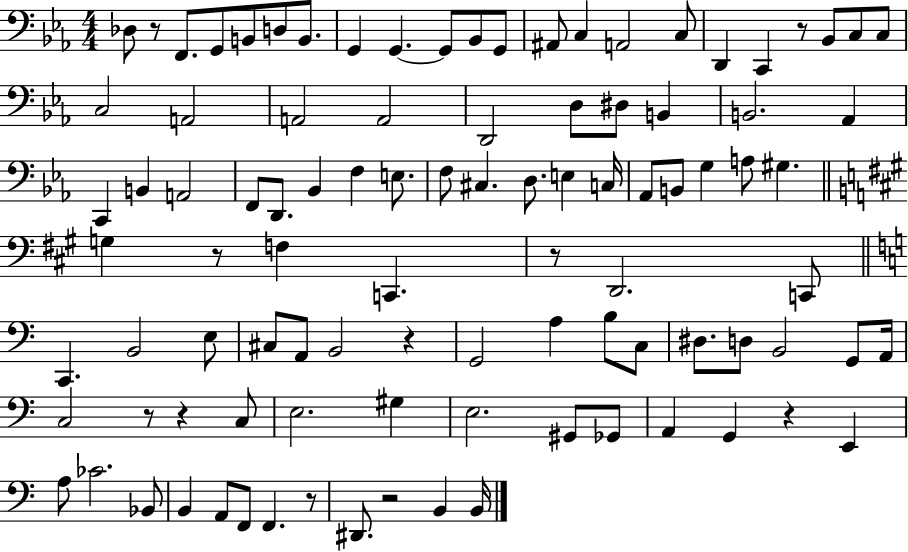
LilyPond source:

{
  \clef bass
  \numericTimeSignature
  \time 4/4
  \key ees \major
  des8 r8 f,8. g,8 b,8 d8 b,8. | g,4 g,4.~ g,8 bes,8 g,8 | ais,8 c4 a,2 c8 | d,4 c,4 r8 bes,8 c8 c8 | \break c2 a,2 | a,2 a,2 | d,2 d8 dis8 b,4 | b,2. aes,4 | \break c,4 b,4 a,2 | f,8 d,8. bes,4 f4 e8. | f8 cis4. d8. e4 c16 | aes,8 b,8 g4 a8 gis4. | \break \bar "||" \break \key a \major g4 r8 f4 c,4. | r8 d,2. c,8 | \bar "||" \break \key c \major c,4. b,2 e8 | cis8 a,8 b,2 r4 | g,2 a4 b8 c8 | dis8. d8 b,2 g,8 a,16 | \break c2 r8 r4 c8 | e2. gis4 | e2. gis,8 ges,8 | a,4 g,4 r4 e,4 | \break a8 ces'2. bes,8 | b,4 a,8 f,8 f,4. r8 | dis,8. r2 b,4 b,16 | \bar "|."
}